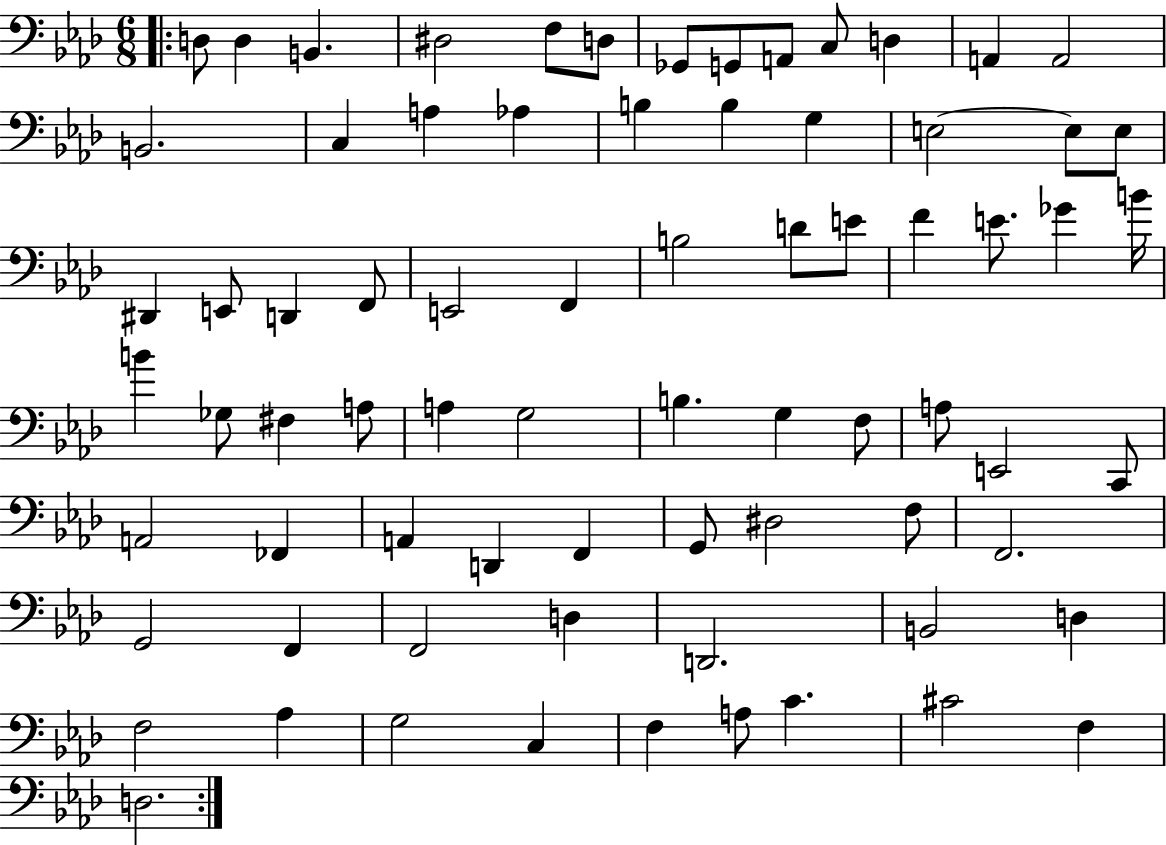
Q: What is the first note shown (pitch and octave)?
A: D3